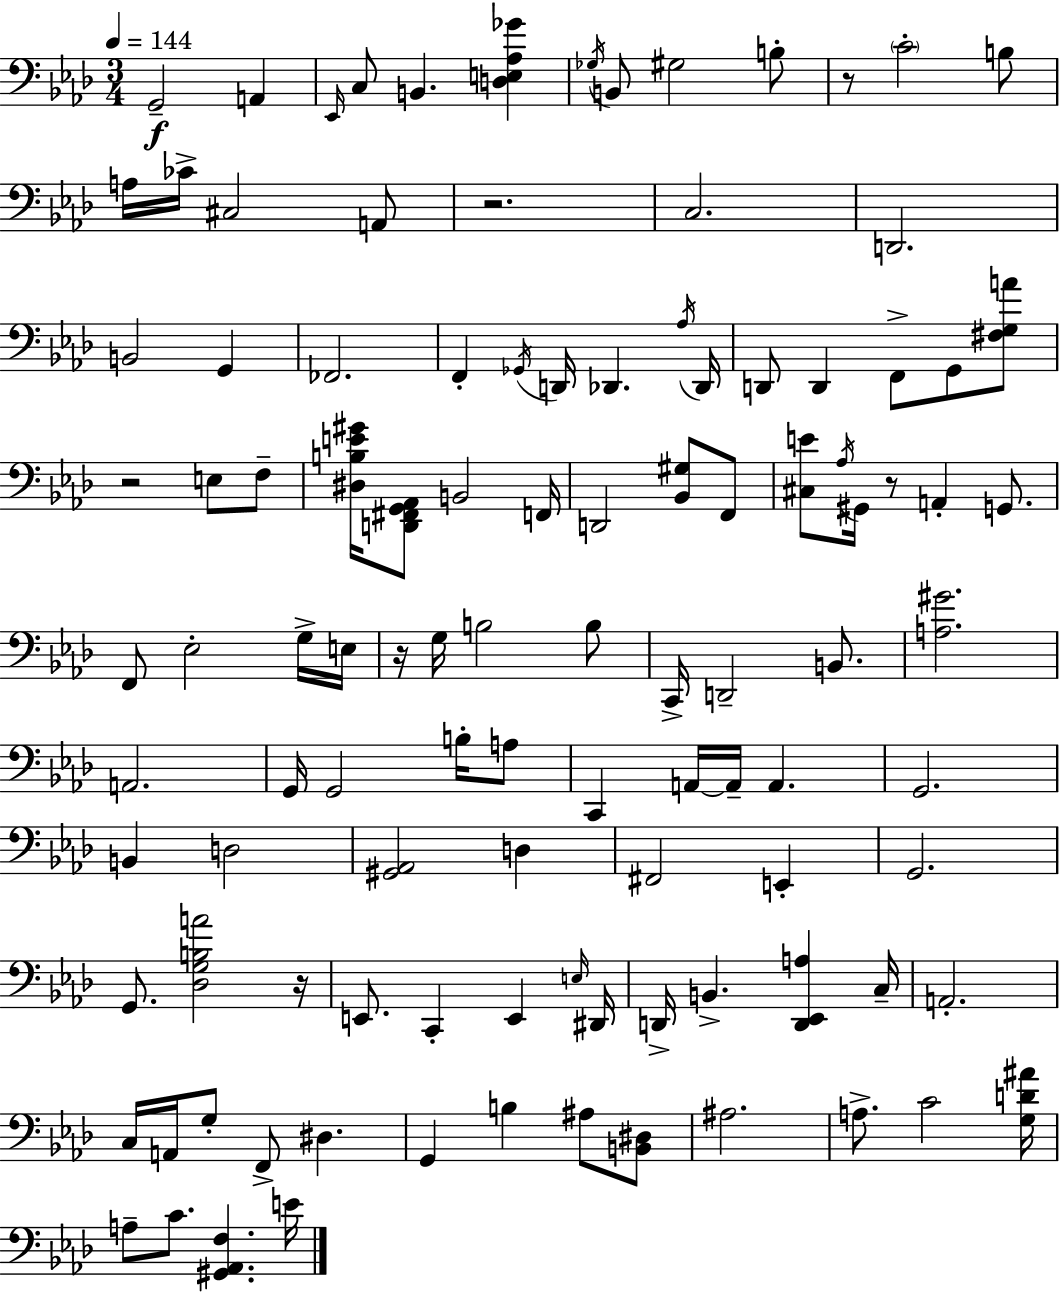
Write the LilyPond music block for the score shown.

{
  \clef bass
  \numericTimeSignature
  \time 3/4
  \key f \minor
  \tempo 4 = 144
  g,2--\f a,4 | \grace { ees,16 } c8 b,4. <d e aes ges'>4 | \acciaccatura { ges16 } b,8 gis2 b8-. | r8 \parenthesize c'2-. b8 | \break a16 ces'16-> cis2 a,8 | r2. | c2. | d,2. | \break b,2 g,4 | fes,2. | f,4-. \acciaccatura { ges,16 } d,16 des,4. \acciaccatura { aes16 } des,16 | d,8 d,4 f,8-> g,8 <fis g a'>8 | \break r2 e8 f8-- | <dis b e' gis'>16 <d, fis, g, aes,>8 b,2 f,16 | d,2 <bes, gis>8 f,8 | <cis e'>8 \acciaccatura { aes16 } gis,16 r8 a,4-. g,8. | \break f,8 ees2-. g16-> e16 | r16 g16 b2 b8 | c,16-> d,2-- b,8. | <a gis'>2. | \break a,2. | g,16 g,2 b16-. a8 | c,4 a,16~ a,16-- a,4. | g,2. | \break b,4 d2 | <gis, aes,>2 d4 | fis,2 e,4-. | g,2. | \break g,8. <des g b a'>2 r16 | e,8. c,4-. e,4 \grace { e16 } dis,16 | d,16-> b,4.-> <d, ees, a>4 c16-- | a,2.-. | \break c16 a,16 g8-. f,8-> dis4. | g,4 b4 ais8 <b, dis>8 | ais2. | a8.-> c'2 <g d' ais'>16 | \break a8-- c'8. <gis, aes, f>4. e'16 | \bar "|."
}